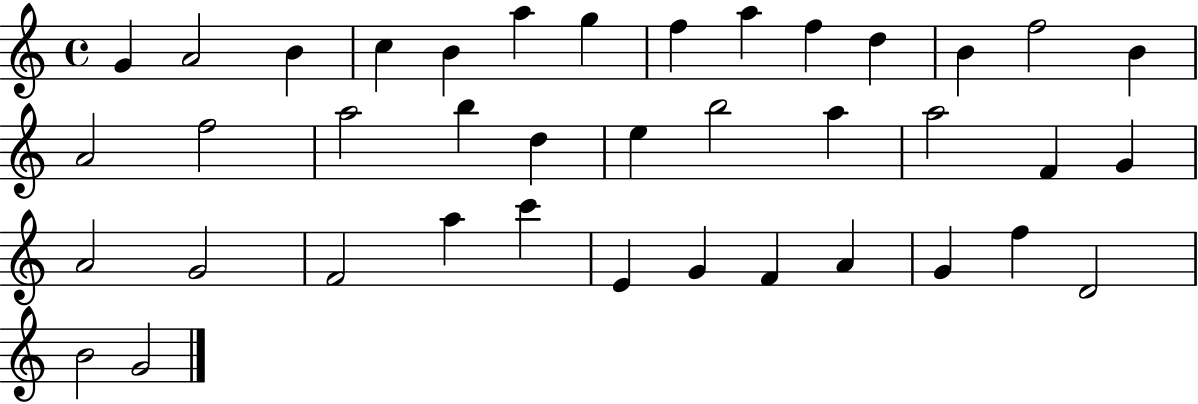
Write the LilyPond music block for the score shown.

{
  \clef treble
  \time 4/4
  \defaultTimeSignature
  \key c \major
  g'4 a'2 b'4 | c''4 b'4 a''4 g''4 | f''4 a''4 f''4 d''4 | b'4 f''2 b'4 | \break a'2 f''2 | a''2 b''4 d''4 | e''4 b''2 a''4 | a''2 f'4 g'4 | \break a'2 g'2 | f'2 a''4 c'''4 | e'4 g'4 f'4 a'4 | g'4 f''4 d'2 | \break b'2 g'2 | \bar "|."
}